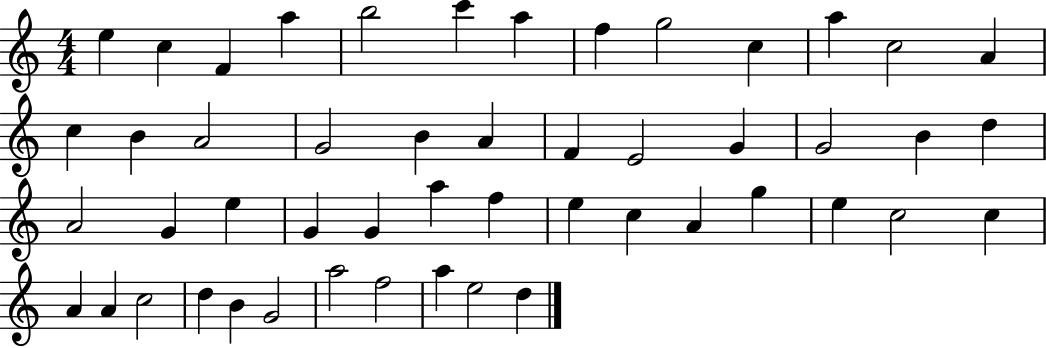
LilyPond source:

{
  \clef treble
  \numericTimeSignature
  \time 4/4
  \key c \major
  e''4 c''4 f'4 a''4 | b''2 c'''4 a''4 | f''4 g''2 c''4 | a''4 c''2 a'4 | \break c''4 b'4 a'2 | g'2 b'4 a'4 | f'4 e'2 g'4 | g'2 b'4 d''4 | \break a'2 g'4 e''4 | g'4 g'4 a''4 f''4 | e''4 c''4 a'4 g''4 | e''4 c''2 c''4 | \break a'4 a'4 c''2 | d''4 b'4 g'2 | a''2 f''2 | a''4 e''2 d''4 | \break \bar "|."
}